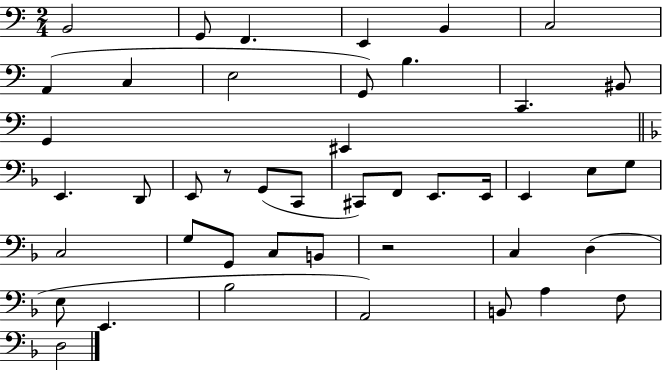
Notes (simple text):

B2/h G2/e F2/q. E2/q B2/q C3/h A2/q C3/q E3/h G2/e B3/q. C2/q. B#2/e G2/q E#2/q E2/q. D2/e E2/e R/e G2/e C2/e C#2/e F2/e E2/e. E2/s E2/q E3/e G3/e C3/h G3/e G2/e C3/e B2/e R/h C3/q D3/q E3/e E2/q. Bb3/h A2/h B2/e A3/q F3/e D3/h